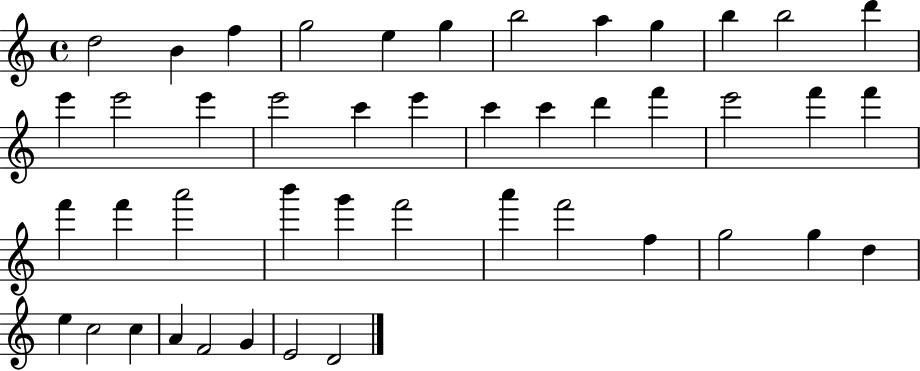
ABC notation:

X:1
T:
M:C
L:1/8
K:C
d4 B2 f2 | g4 e2 g2 | b4 a2 g2 | b2 b4 d'2 |
e'2 e'4 e'2 | e'4 c'2 e'2 | c'2 c'2 d'2 f'2 | e'4 f'2 f'2 |
f'2 f'2 a'4 | b'2 g'2 f'4 | a'2 f'4 f2 | g4 g2 d2 |
e2 c4 c2 | A2 F4 G2 | E4 D4 |]